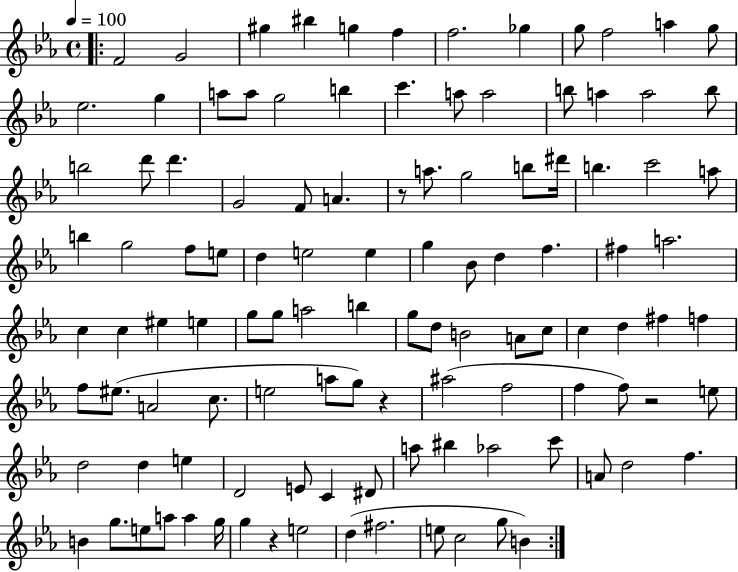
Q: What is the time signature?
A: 4/4